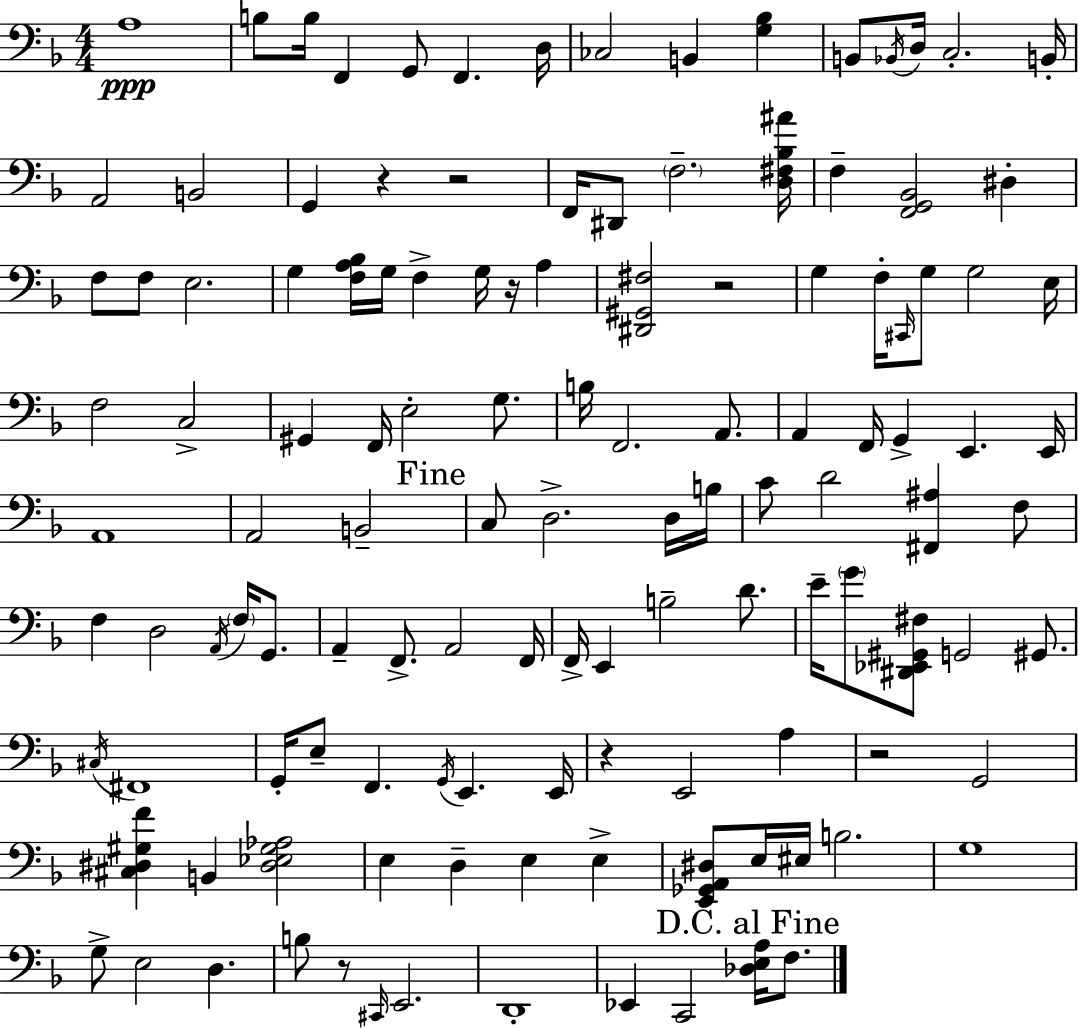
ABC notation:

X:1
T:
M:4/4
L:1/8
K:F clef=bass
!ppp!A,8 | =B, =B,/2 F,,2 G,, F,,3 D,/2 | _C,4 =B,,2 [G,_B,]2 | =B,, {/_B,,/2} D,/2 .C,6 .=B,,/2 |
A,,4 =B,,4 | G,,2 z2 z4 | F,,/2 ^D,, !tenuto!F,6 [=D,^F,B,^A]/2 | !tenuto!F,2 [F,,G,,B,,]4 .^D,2 |
F, F, E,6 | G,2 [F,A,B,]/2 G,/2 !accent!F,2 G,/2 z/2 A,2 | [^D,,^G,,^F,]4 z4 | G,2 .F,/2 {^C,,/2} G, G,4 E,/2 |
F,4 !accent!C,4 | ^G,,2 F,,/2 .E,4 =G,3/2 | =B,/2 F,,6 A,,3/2 | A,,2 F,,/2 !accent!G,,2 E,,3 E,,/2 |
A,,8 | A,,4 !tenuto!=B,,4 "^Fine"| C, !accent!D,6 D,/2 =B,/2 | C D4 [^F,,^A,]2 =F, |
F,2 D,4 {/A,,/2} F,/2 G,,3/2 | !tenuto!A,,2 !accent!F,,3/2 A,,4 F,,/2 | !accent!F,,/2 E,,2 !tenuto!=B,4 D3/2 | !tenuto!E/2 G [^D,,_E,,^G,,^F,] =G,,4 ^G,,3/2 |
{/^C,/2} ^F,,8 | .G,,/2 !tenuto!E, F,,3 {/G,,/2} E,,3 E,,/2 | z2 E,,4 A,2 | z4 G,,4 |
[^C,^D,^G,F]2 =B,,2 [^D,_E,^G,_A,]4 | E,2 !tenuto!D,2 E,2 !accent!E,2 | [E,,_G,,A,,^D,] E,/2 ^E,/2 =B,6 | G,8 |
!accent!G, E,4 D,3 | =B, z {^C,,/2} E,,6 | .D,,8 | _E,,2 C,,4 [_D,=E,A,]/2 F,3/2 "^D.C. al Fine"|]